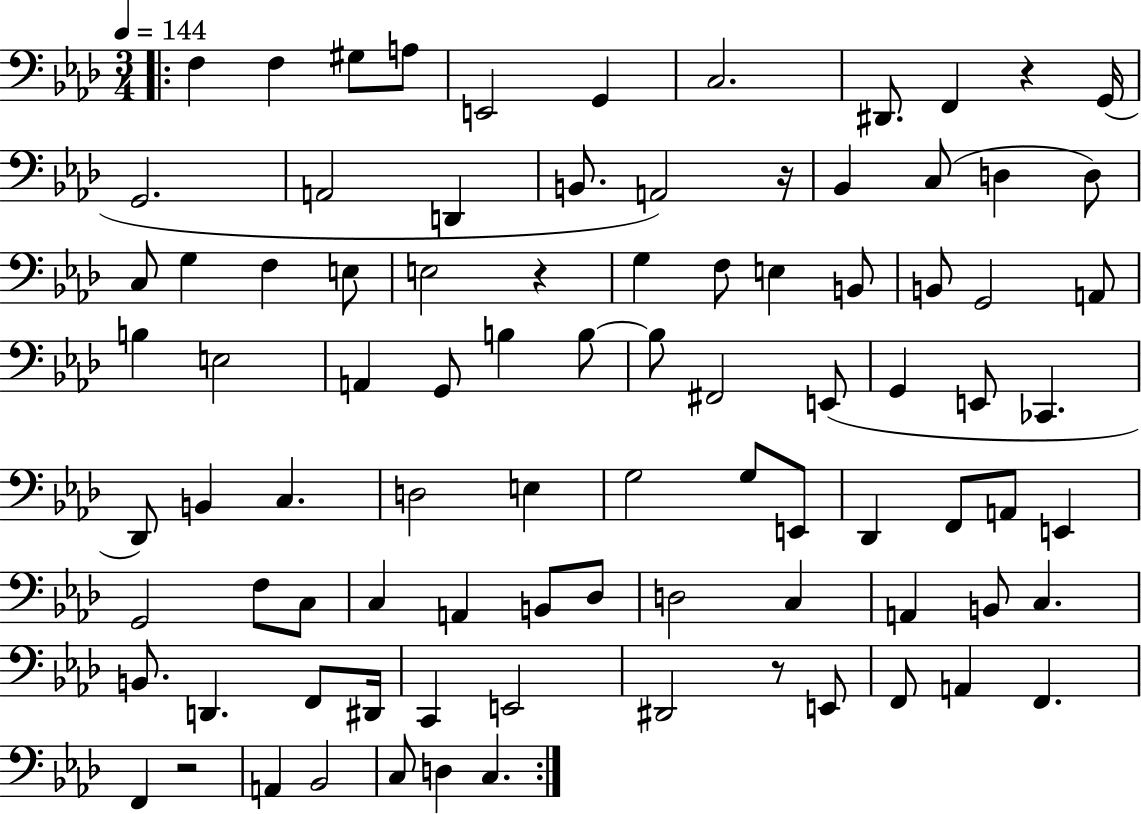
F3/q F3/q G#3/e A3/e E2/h G2/q C3/h. D#2/e. F2/q R/q G2/s G2/h. A2/h D2/q B2/e. A2/h R/s Bb2/q C3/e D3/q D3/e C3/e G3/q F3/q E3/e E3/h R/q G3/q F3/e E3/q B2/e B2/e G2/h A2/e B3/q E3/h A2/q G2/e B3/q B3/e B3/e F#2/h E2/e G2/q E2/e Cb2/q. Db2/e B2/q C3/q. D3/h E3/q G3/h G3/e E2/e Db2/q F2/e A2/e E2/q G2/h F3/e C3/e C3/q A2/q B2/e Db3/e D3/h C3/q A2/q B2/e C3/q. B2/e. D2/q. F2/e D#2/s C2/q E2/h D#2/h R/e E2/e F2/e A2/q F2/q. F2/q R/h A2/q Bb2/h C3/e D3/q C3/q.